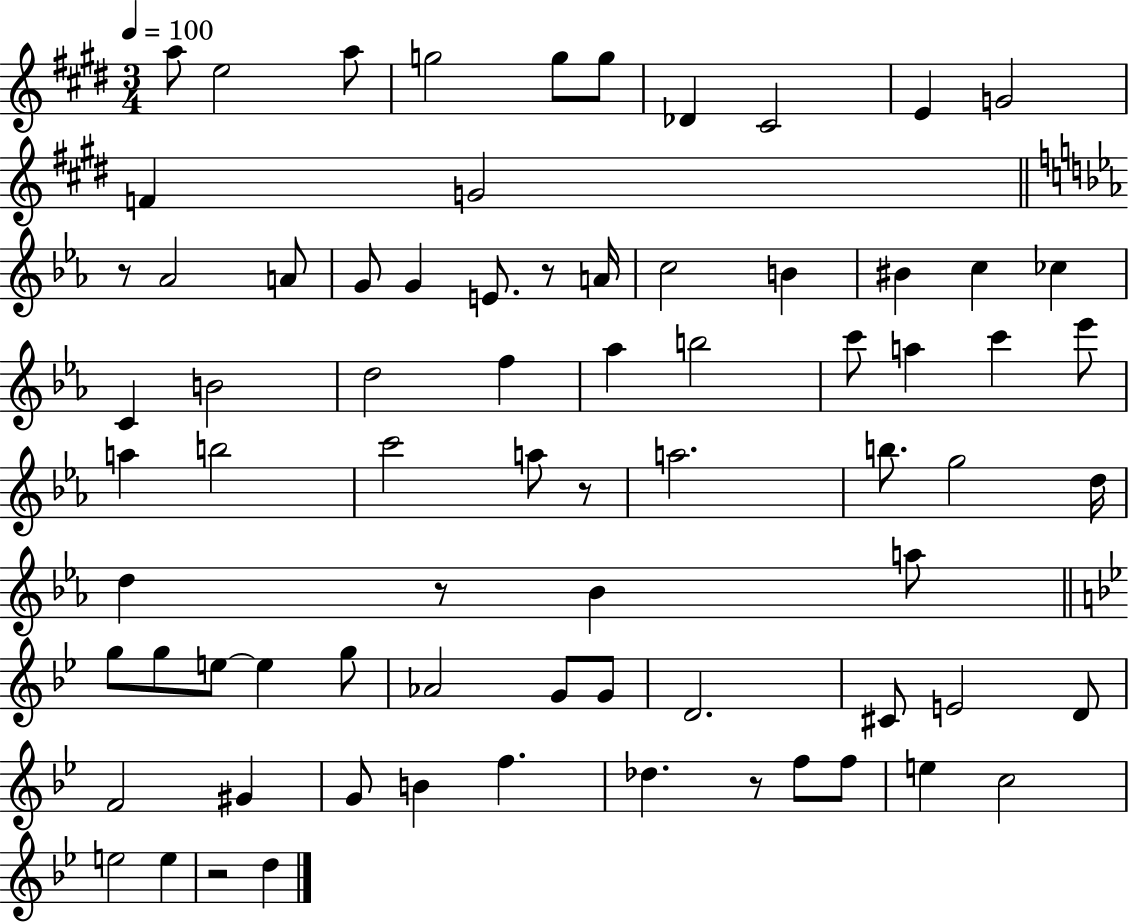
A5/e E5/h A5/e G5/h G5/e G5/e Db4/q C#4/h E4/q G4/h F4/q G4/h R/e Ab4/h A4/e G4/e G4/q E4/e. R/e A4/s C5/h B4/q B#4/q C5/q Cb5/q C4/q B4/h D5/h F5/q Ab5/q B5/h C6/e A5/q C6/q Eb6/e A5/q B5/h C6/h A5/e R/e A5/h. B5/e. G5/h D5/s D5/q R/e Bb4/q A5/e G5/e G5/e E5/e E5/q G5/e Ab4/h G4/e G4/e D4/h. C#4/e E4/h D4/e F4/h G#4/q G4/e B4/q F5/q. Db5/q. R/e F5/e F5/e E5/q C5/h E5/h E5/q R/h D5/q